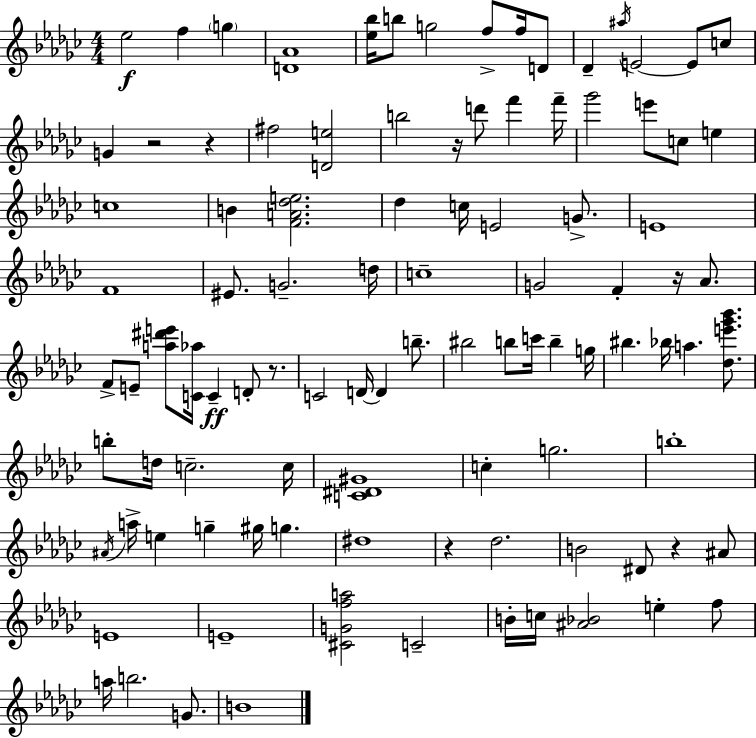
{
  \clef treble
  \numericTimeSignature
  \time 4/4
  \key ees \minor
  ees''2\f f''4 \parenthesize g''4 | <d' aes'>1 | <ees'' bes''>16 b''8 g''2 f''8-> f''16 d'8 | des'4-- \acciaccatura { ais''16 } e'2~ e'8 c''8 | \break g'4 r2 r4 | fis''2 <d' e''>2 | b''2 r16 d'''8 f'''4 f'''16-- | ges'''2 e'''8 c''8 e''4 | \break c''1 | b'4 <f' a' des'' e''>2. | des''4 c''16 e'2 g'8.-> | e'1 | \break f'1 | eis'8. g'2.-- d''16 | c''1-- | g'2 f'4-. r16 aes'8. | \break f'8-> e'8-- <a'' dis''' e'''>8 <c' aes''>16 c'4--\ff d'8-. r8. | c'2 d'16~ d'4 b''8.-- | bis''2 b''8 c'''16 b''4-- g''16 | bis''4. bes''16 a''4. <des'' e''' ges''' bes'''>8. | \break b''8-. d''16 c''2.-- c''16 | <c' dis' gis'>1 | c''4-. g''2. | b''1-. | \break \acciaccatura { ais'16 } a''16-> e''4 g''4-- gis''16 g''4. | dis''1 | r4 des''2. | b'2 dis'8 r4 ais'8 | \break e'1 | e'1-- | <cis' g' f'' a''>2 c'2-- | b'16-. c''16 <ais' bes'>2 e''4-. f''8 | \break a''16 b''2. g'8. | b'1 | \bar "|."
}